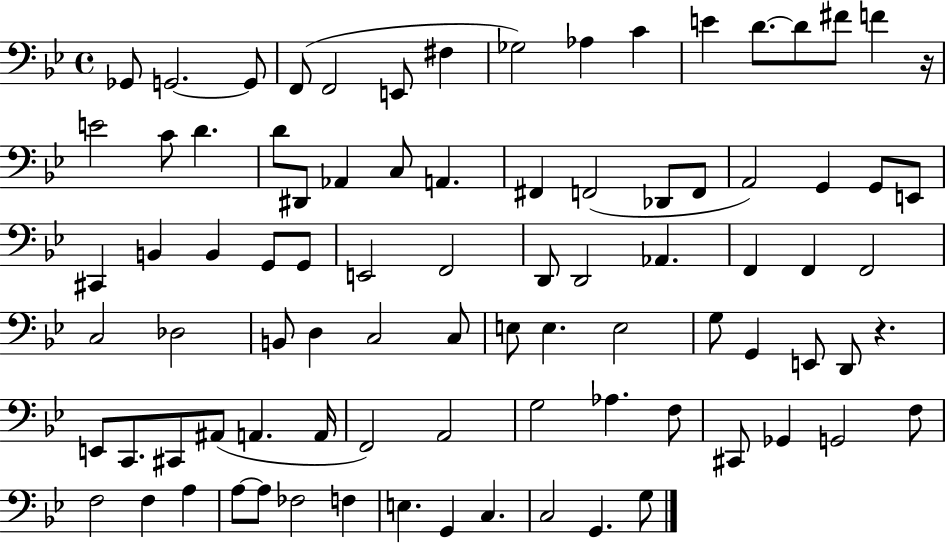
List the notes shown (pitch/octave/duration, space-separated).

Gb2/e G2/h. G2/e F2/e F2/h E2/e F#3/q Gb3/h Ab3/q C4/q E4/q D4/e. D4/e F#4/e F4/q R/s E4/h C4/e D4/q. D4/e D#2/e Ab2/q C3/e A2/q. F#2/q F2/h Db2/e F2/e A2/h G2/q G2/e E2/e C#2/q B2/q B2/q G2/e G2/e E2/h F2/h D2/e D2/h Ab2/q. F2/q F2/q F2/h C3/h Db3/h B2/e D3/q C3/h C3/e E3/e E3/q. E3/h G3/e G2/q E2/e D2/e R/q. E2/e C2/e. C#2/e A#2/e A2/q. A2/s F2/h A2/h G3/h Ab3/q. F3/e C#2/e Gb2/q G2/h F3/e F3/h F3/q A3/q A3/e A3/e Fb3/h F3/q E3/q. G2/q C3/q. C3/h G2/q. G3/e